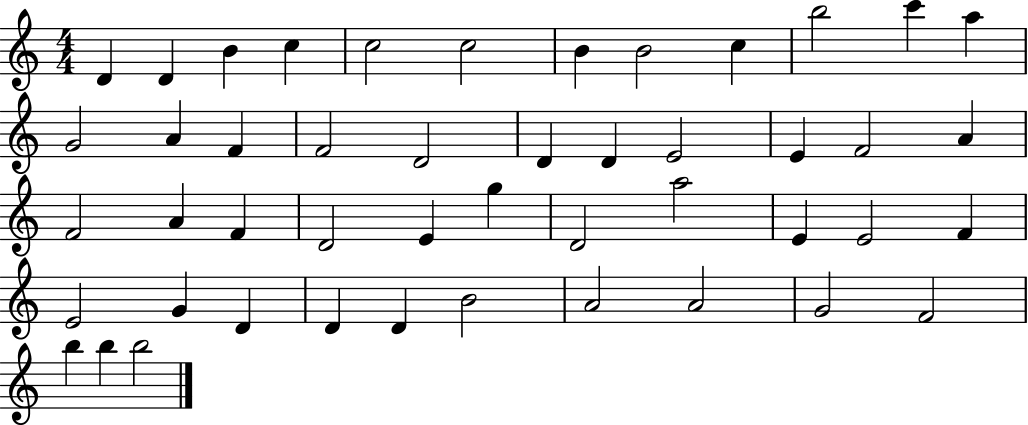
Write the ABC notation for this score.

X:1
T:
M:4/4
L:1/8
K:C
D2 D2 B2 c2 | c4 c4 | B2 B4 c2 | b4 c'2 a2 |
G4 A2 F2 | F4 D4 | D2 D2 E4 | E2 F4 A2 |
F4 A2 F2 | D4 E2 g2 | D4 a4 | E2 E4 F2 |
E4 G2 D2 | D2 D2 B4 | A4 A4 | G4 F4 |
b2 b2 b4 |]